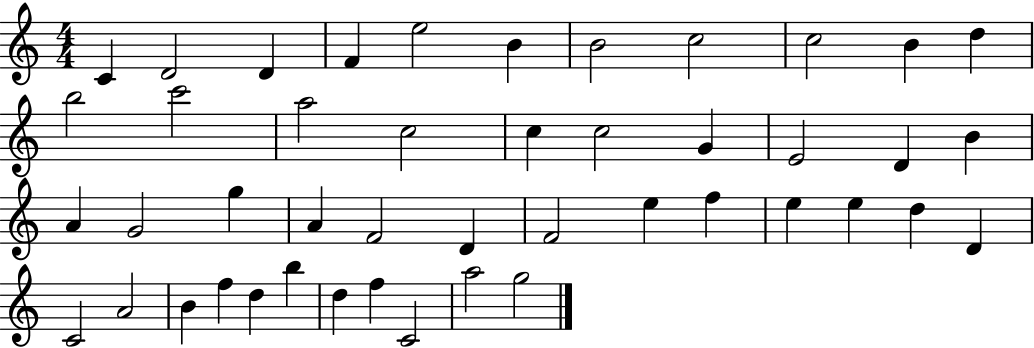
X:1
T:
M:4/4
L:1/8
K:C
C2 D4 D2 | F2 e4 B2 | B4 c4 | c4 B2 d2 |
b4 c'4 | a4 c4 | c2 c4 G2 | E4 D2 B2 |
A2 G4 g2 | A2 F4 D2 | F4 e2 f2 | e2 e2 d2 D2 |
C4 A4 | B2 f2 d2 b2 | d2 f2 C4 | a4 g4 |]